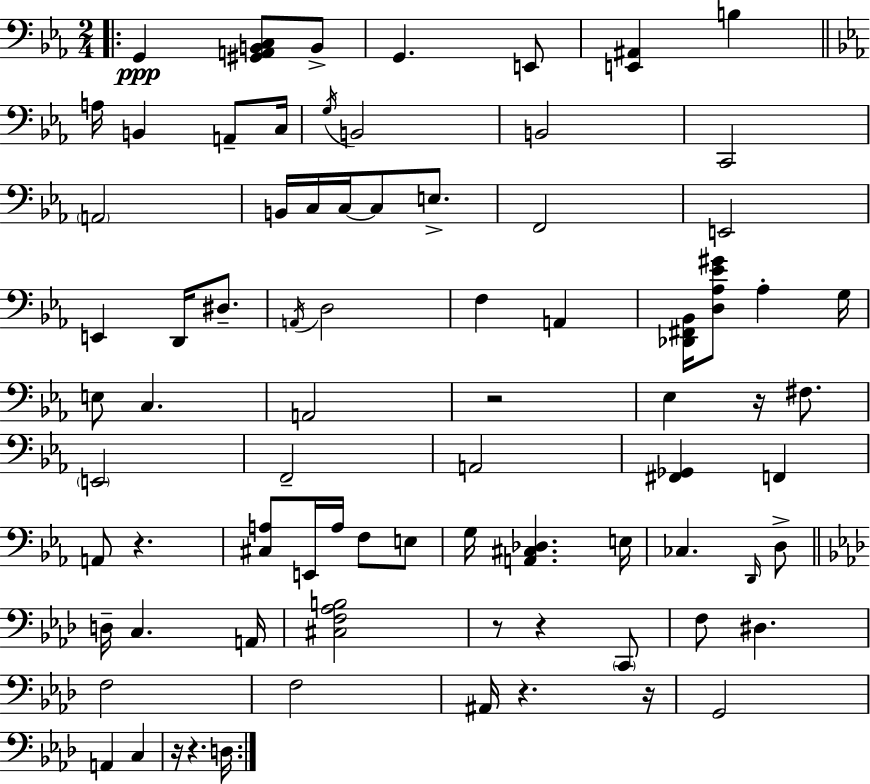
X:1
T:
M:2/4
L:1/8
K:Cm clef=bass
|: !ppp!G,,2 [^G,,=A,,=B,,C,] !accent!=B,, | G,,3 =E,, | [=E,,^A,,]2 =B,2 ||
K:Cm clef=bass
=A,/2 =B,,2 !tenuto!=A,, C,/2 | {/G,/2} =B,,4 | =B,,4 | C,,4 |
=A,,4 | =B,,/2 C,/2 C,/2- C, !accent!=E,3/2 | F,,4 | =E,,4 |
=E,,2 D,,/2 !tenuto!^D,3/2 | {/=A,,/2} D,4 | F,2 =A,,2 | [_D,,^F,,B,,]/2 [=D,A,E^G] .A,2 =G,/2 |
=E, C,3 | =A,,4 | z4 | E,2 z/2 ^F,3/2 |
=E,,4 | !tenuto!F,,4 | =A,,4 | [^F,,_G,,]2 =F,,2 |
=A,, z3 | [^C,=A,] =E,,/2 =A,/2 F, =E, | G,/2 [=A,,^C,_D,]3 =E,/2 | _C,3 {D,,/2} !accent!D, ||
K:Fm clef=bass
!tenuto!=D,/2 C,3 =A,,/2 | [^C,F,A,=B,]4 | z z2 C,, | F, ^D,3 |
F,4 | F,4 | ^A,,/2 z3 z/2 | G,,4 |
=A,,2 C,2 | z/2 z3 =D,/2 :|